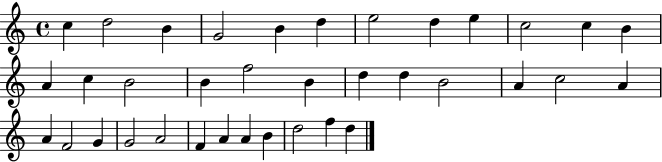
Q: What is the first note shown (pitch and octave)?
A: C5